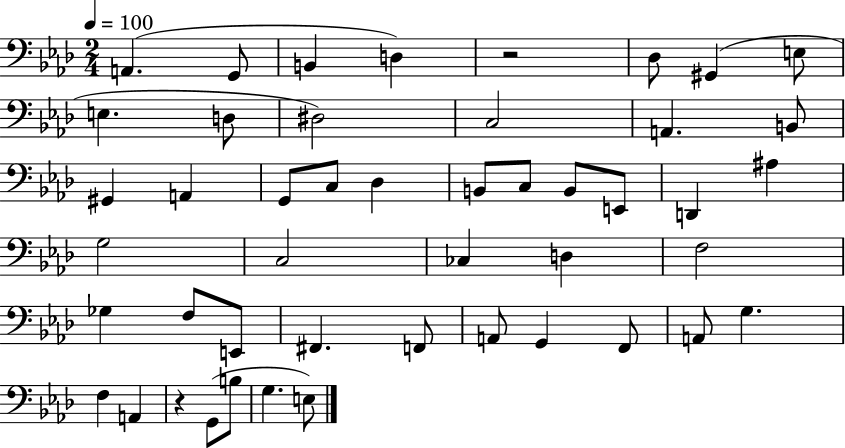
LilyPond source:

{
  \clef bass
  \numericTimeSignature
  \time 2/4
  \key aes \major
  \tempo 4 = 100
  a,4.( g,8 | b,4 d4) | r2 | des8 gis,4( e8 | \break e4. d8 | dis2) | c2 | a,4. b,8 | \break gis,4 a,4 | g,8 c8 des4 | b,8 c8 b,8 e,8 | d,4 ais4 | \break g2 | c2 | ces4 d4 | f2 | \break ges4 f8 e,8 | fis,4. f,8 | a,8 g,4 f,8 | a,8 g4. | \break f4 a,4 | r4 g,8( b8 | g4. e8) | \bar "|."
}